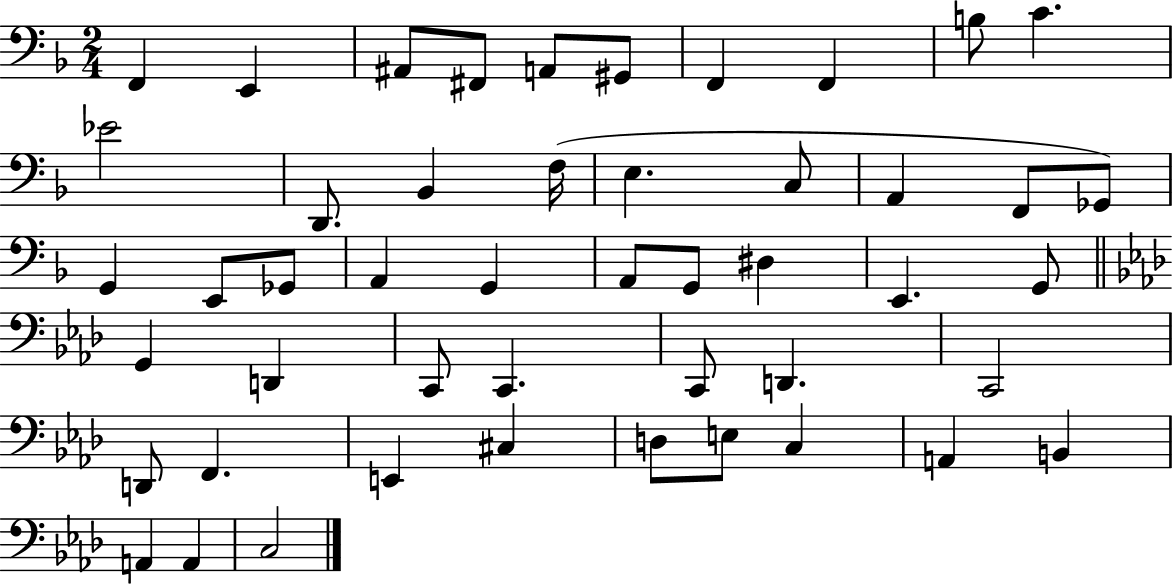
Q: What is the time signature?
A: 2/4